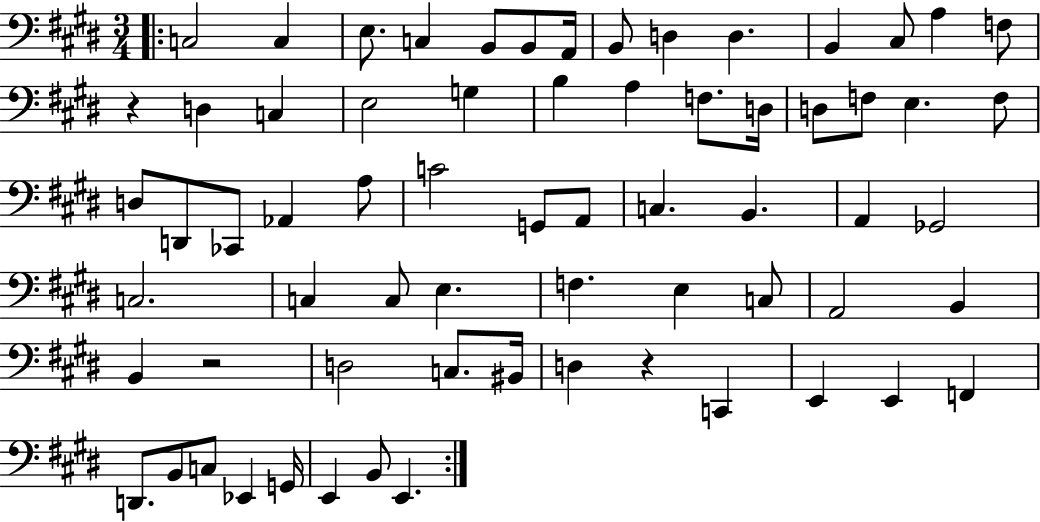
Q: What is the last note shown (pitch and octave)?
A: E2